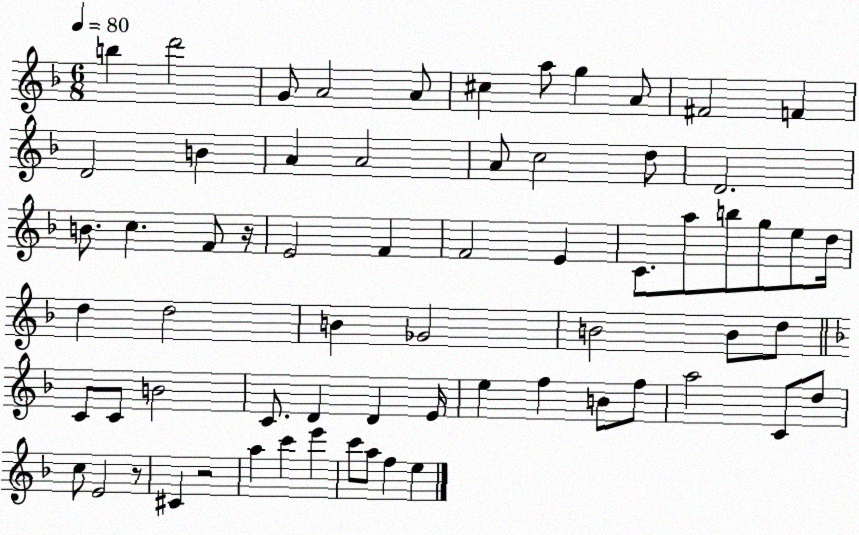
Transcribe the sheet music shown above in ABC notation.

X:1
T:
M:6/8
L:1/8
Q:1/4=80
K:F
=b2 d'4 | G A4 A | ^c2 a g2 A | ^F4 =F2 |
D4 =B2 | A2 A4 | A c4 d | D6 |
=B3/2 c3 F z/2 | E4 F2 | F4 E2 | C3/2 a =b g e d/2 |
d2 d4 | =B2 _G4 | =B4 =B d ||
K:Dm
C C =B4 | C3/2 D2 D2 E/2 | e2 f2 =B f | a4 C d |
c E4 z | ^C2 z4 | a2 c'2 e'2 | c' a f2 e2 |]